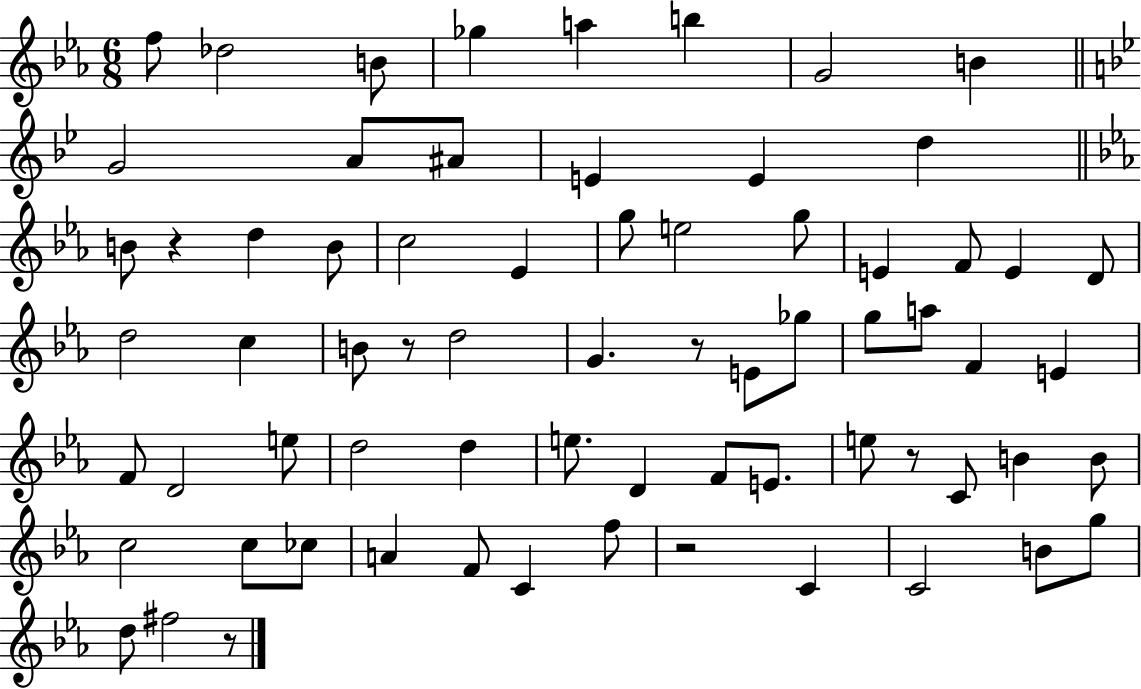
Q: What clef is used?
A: treble